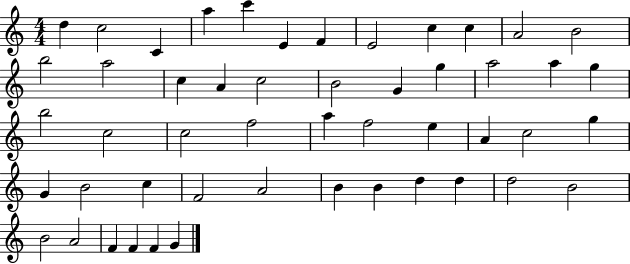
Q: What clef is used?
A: treble